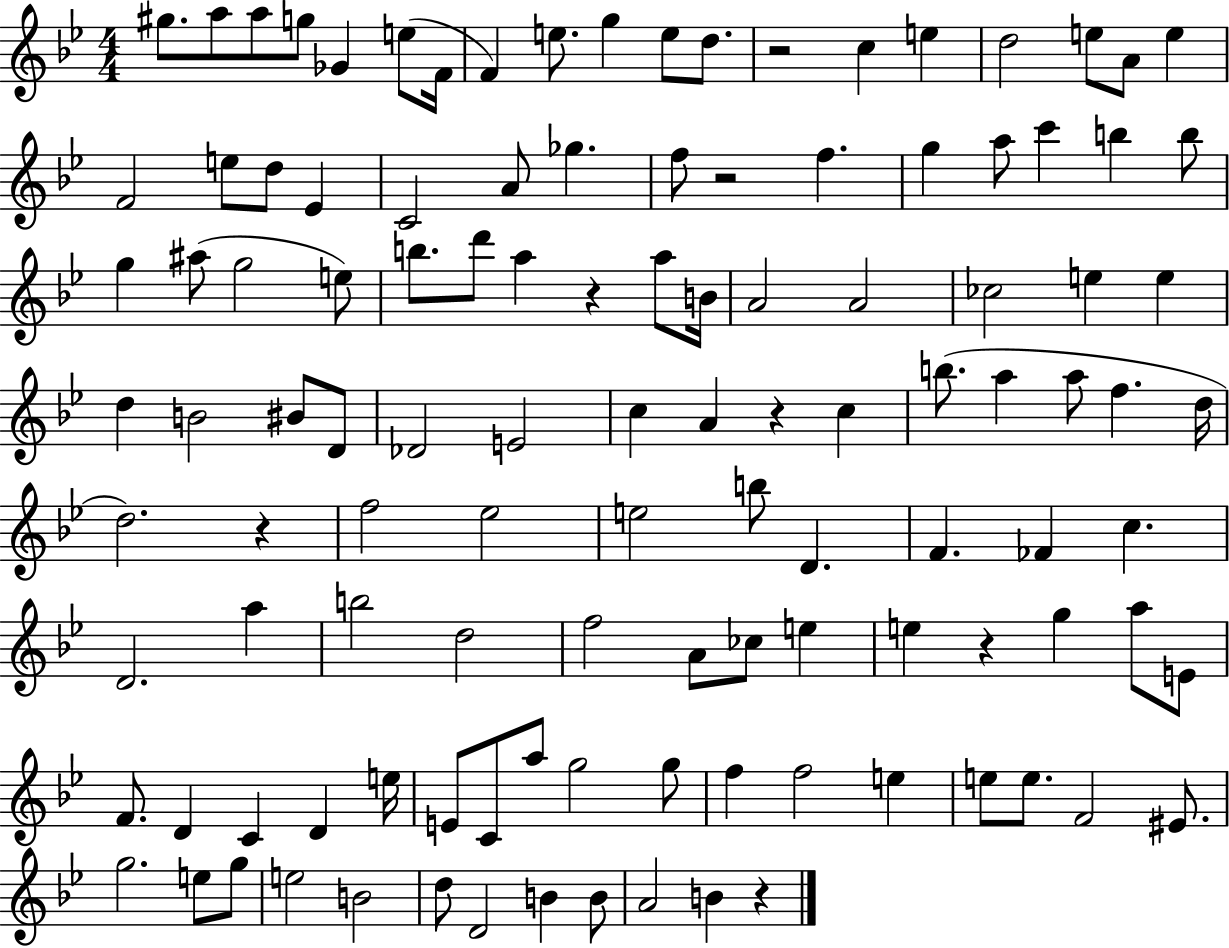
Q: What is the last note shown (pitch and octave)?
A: B4